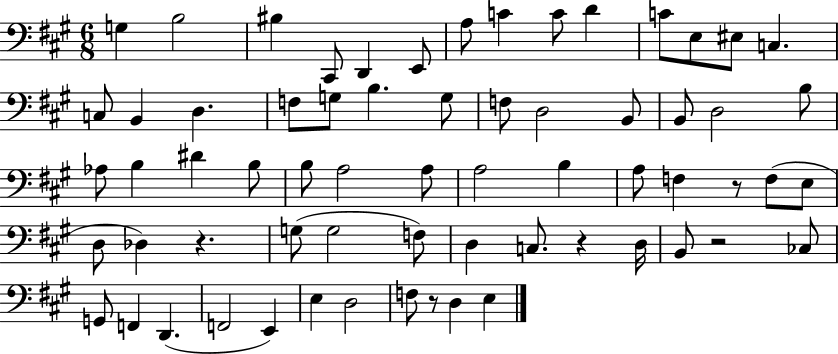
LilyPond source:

{
  \clef bass
  \numericTimeSignature
  \time 6/8
  \key a \major
  g4 b2 | bis4 cis,8 d,4 e,8 | a8 c'4 c'8 d'4 | c'8 e8 eis8 c4. | \break c8 b,4 d4. | f8 g8 b4. g8 | f8 d2 b,8 | b,8 d2 b8 | \break aes8 b4 dis'4 b8 | b8 a2 a8 | a2 b4 | a8 f4 r8 f8( e8 | \break d8 des4) r4. | g8( g2 f8) | d4 c8. r4 d16 | b,8 r2 ces8 | \break g,8 f,4 d,4.( | f,2 e,4) | e4 d2 | f8 r8 d4 e4 | \break \bar "|."
}